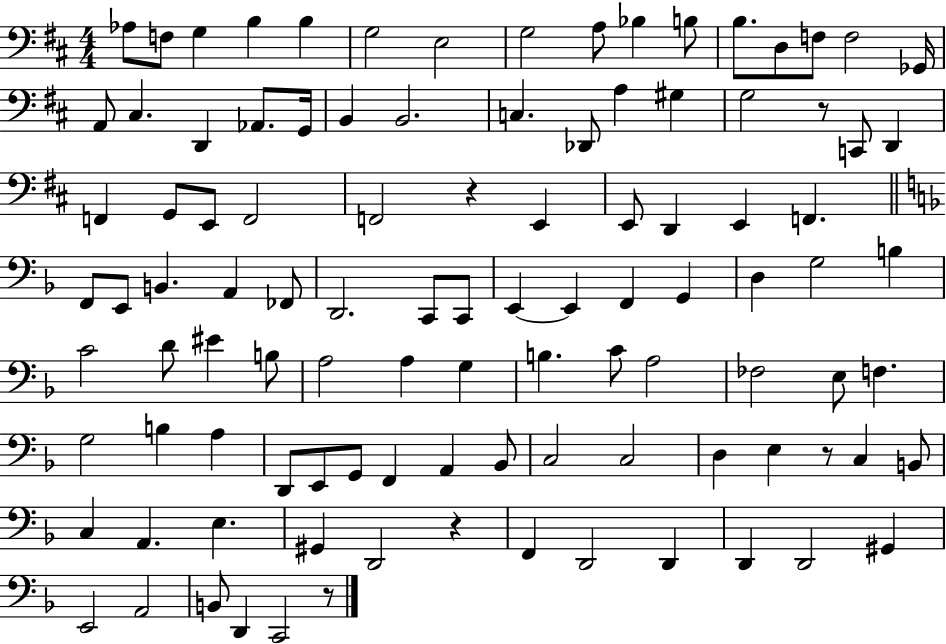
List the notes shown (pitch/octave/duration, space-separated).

Ab3/e F3/e G3/q B3/q B3/q G3/h E3/h G3/h A3/e Bb3/q B3/e B3/e. D3/e F3/e F3/h Gb2/s A2/e C#3/q. D2/q Ab2/e. G2/s B2/q B2/h. C3/q. Db2/e A3/q G#3/q G3/h R/e C2/e D2/q F2/q G2/e E2/e F2/h F2/h R/q E2/q E2/e D2/q E2/q F2/q. F2/e E2/e B2/q. A2/q Fb2/e D2/h. C2/e C2/e E2/q E2/q F2/q G2/q D3/q G3/h B3/q C4/h D4/e E#4/q B3/e A3/h A3/q G3/q B3/q. C4/e A3/h Fb3/h E3/e F3/q. G3/h B3/q A3/q D2/e E2/e G2/e F2/q A2/q Bb2/e C3/h C3/h D3/q E3/q R/e C3/q B2/e C3/q A2/q. E3/q. G#2/q D2/h R/q F2/q D2/h D2/q D2/q D2/h G#2/q E2/h A2/h B2/e D2/q C2/h R/e